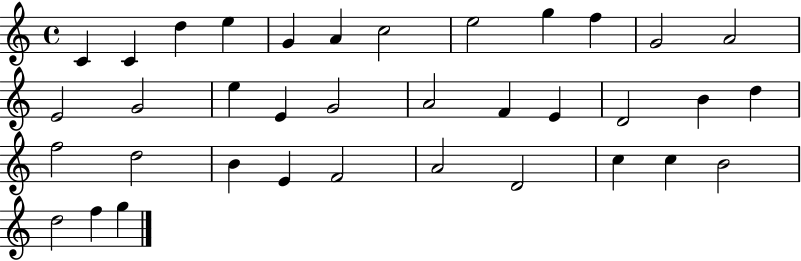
{
  \clef treble
  \time 4/4
  \defaultTimeSignature
  \key c \major
  c'4 c'4 d''4 e''4 | g'4 a'4 c''2 | e''2 g''4 f''4 | g'2 a'2 | \break e'2 g'2 | e''4 e'4 g'2 | a'2 f'4 e'4 | d'2 b'4 d''4 | \break f''2 d''2 | b'4 e'4 f'2 | a'2 d'2 | c''4 c''4 b'2 | \break d''2 f''4 g''4 | \bar "|."
}